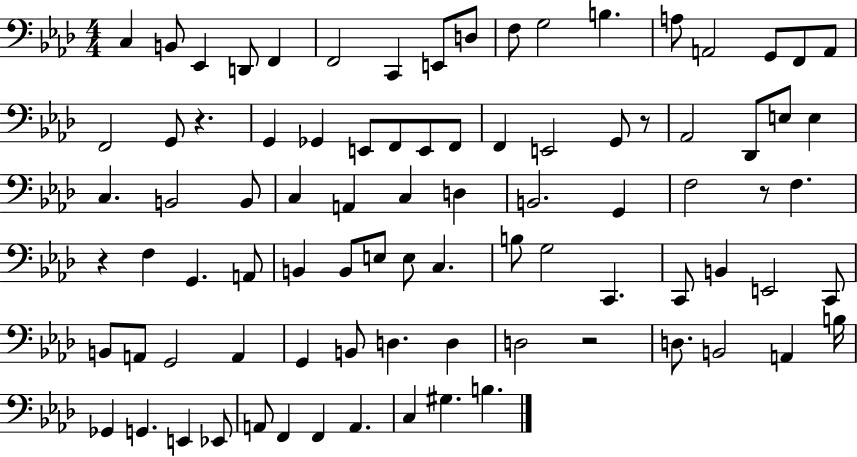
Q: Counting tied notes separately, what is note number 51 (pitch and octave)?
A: C3